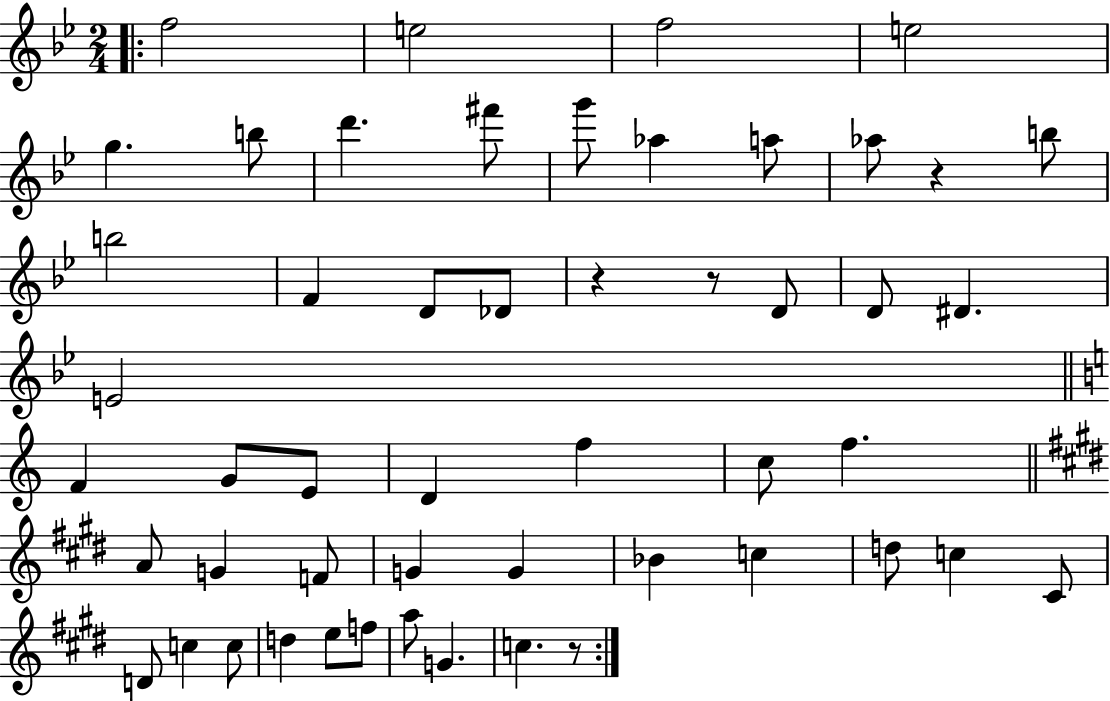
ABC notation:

X:1
T:
M:2/4
L:1/8
K:Bb
|: f4 | =e4 | f4 | =e4 |
g3 =b | d'3 ^f' | g' _a2 =a | _a z2 =b |
=b4 | F2 D _D | z2 z D | D ^D3 |
=E4 ||
K:Am
F2 G E | D2 f2 | c f3 ||
K:E
A =G2 =F | =G2 =G2 | _B2 =c2 | =d =c2 ^C |
=D =c2 =c | =d2 e =f | a =G3 | =c3 z :|